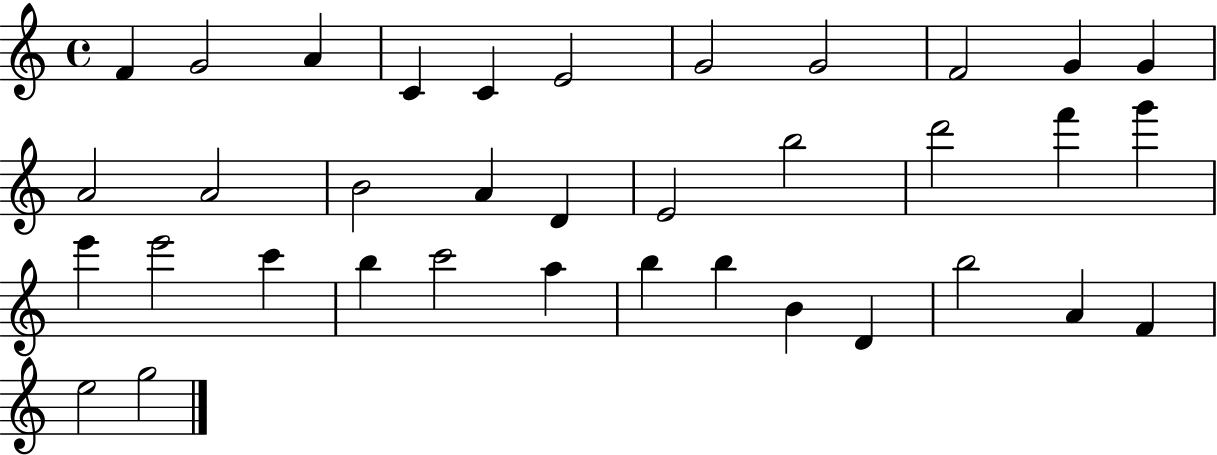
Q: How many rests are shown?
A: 0